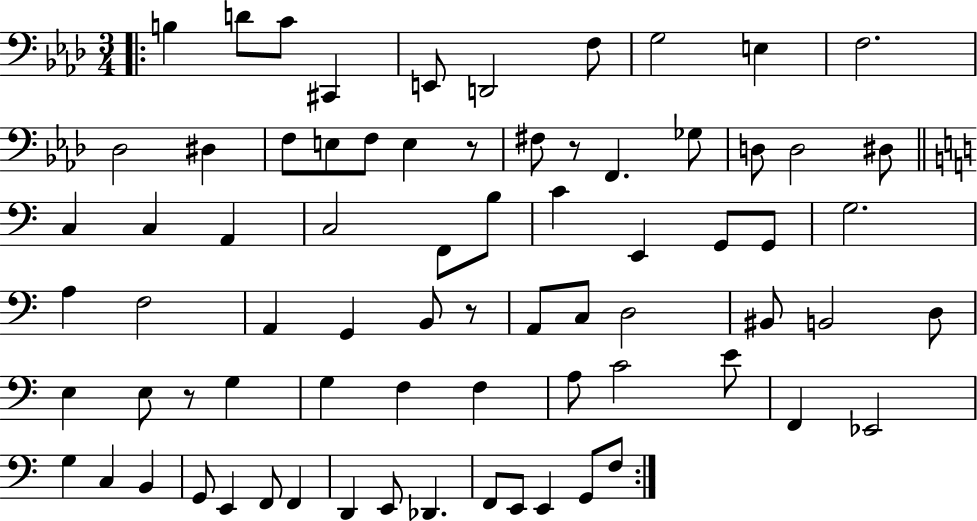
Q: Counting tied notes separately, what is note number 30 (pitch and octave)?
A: E2